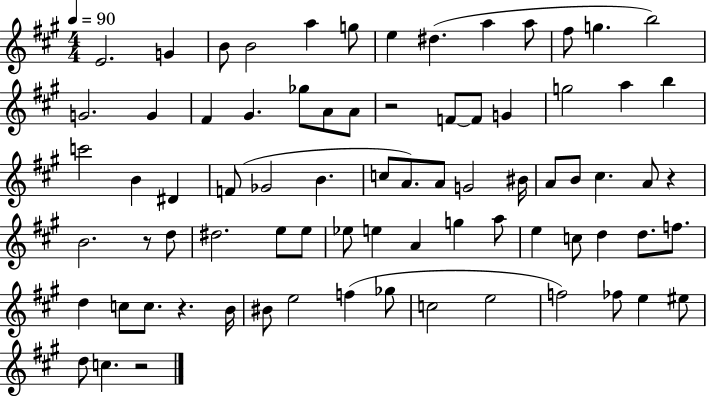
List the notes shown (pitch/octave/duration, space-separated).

E4/h. G4/q B4/e B4/h A5/q G5/e E5/q D#5/q. A5/q A5/e F#5/e G5/q. B5/h G4/h. G4/q F#4/q G#4/q. Gb5/e A4/e A4/e R/h F4/e F4/e G4/q G5/h A5/q B5/q C6/h B4/q D#4/q F4/e Gb4/h B4/q. C5/e A4/e. A4/e G4/h B#4/s A4/e B4/e C#5/q. A4/e R/q B4/h. R/e D5/e D#5/h. E5/e E5/e Eb5/e E5/q A4/q G5/q A5/e E5/q C5/e D5/q D5/e. F5/e. D5/q C5/e C5/e. R/q. B4/s B#4/e E5/h F5/q Gb5/e C5/h E5/h F5/h Fb5/e E5/q E#5/e D5/e C5/q. R/h